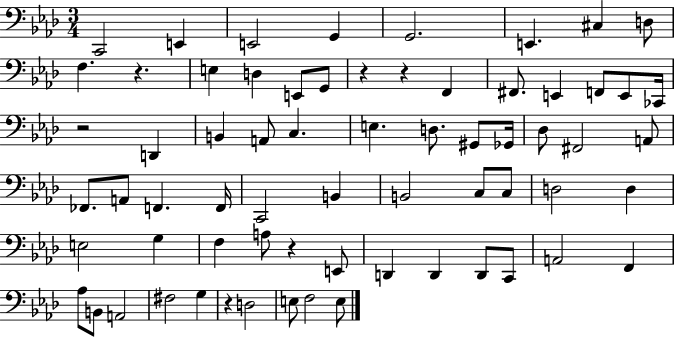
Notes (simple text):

C2/h E2/q E2/h G2/q G2/h. E2/q. C#3/q D3/e F3/q. R/q. E3/q D3/q E2/e G2/e R/q R/q F2/q F#2/e. E2/q F2/e E2/e Cb2/s R/h D2/q B2/q A2/e C3/q. E3/q. D3/e. G#2/e Gb2/s Db3/e F#2/h A2/e Fb2/e. A2/e F2/q. F2/s C2/h B2/q B2/h C3/e C3/e D3/h D3/q E3/h G3/q F3/q A3/e R/q E2/e D2/q D2/q D2/e C2/e A2/h F2/q Ab3/e B2/e A2/h F#3/h G3/q R/q D3/h E3/e F3/h E3/e